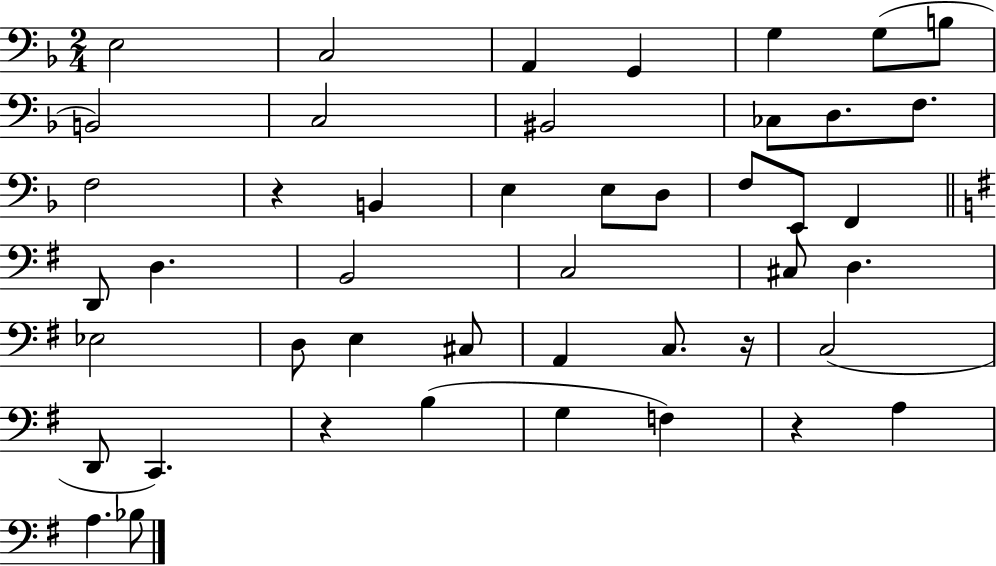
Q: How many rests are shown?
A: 4